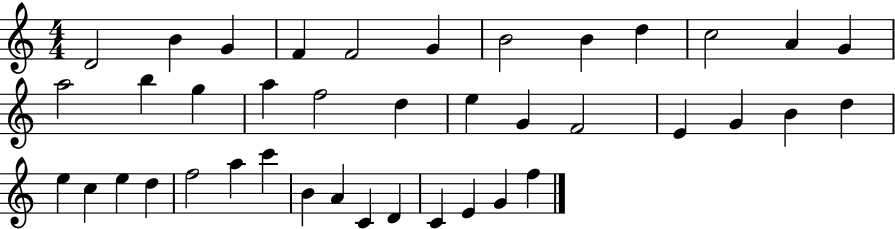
{
  \clef treble
  \numericTimeSignature
  \time 4/4
  \key c \major
  d'2 b'4 g'4 | f'4 f'2 g'4 | b'2 b'4 d''4 | c''2 a'4 g'4 | \break a''2 b''4 g''4 | a''4 f''2 d''4 | e''4 g'4 f'2 | e'4 g'4 b'4 d''4 | \break e''4 c''4 e''4 d''4 | f''2 a''4 c'''4 | b'4 a'4 c'4 d'4 | c'4 e'4 g'4 f''4 | \break \bar "|."
}